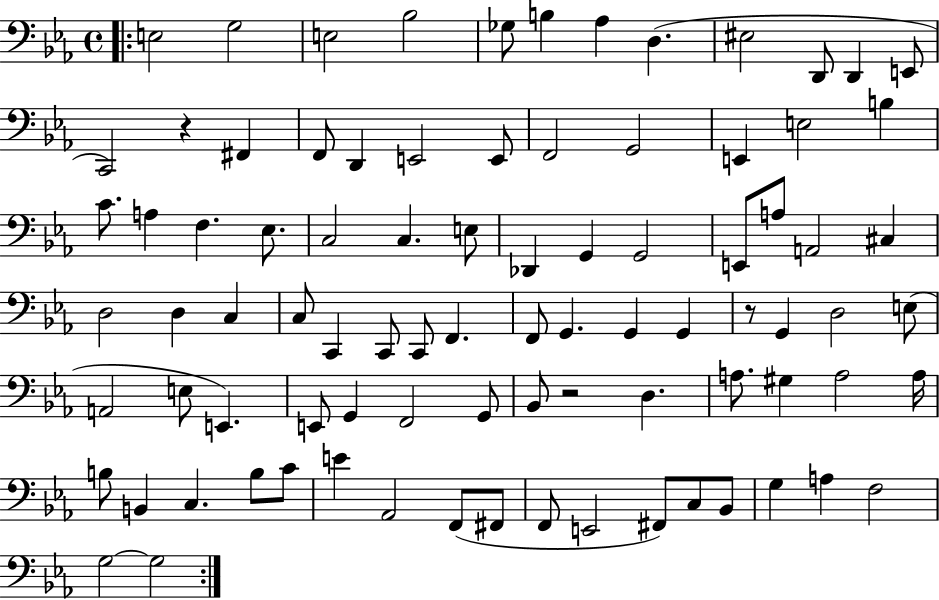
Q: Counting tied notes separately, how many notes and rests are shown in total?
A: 87